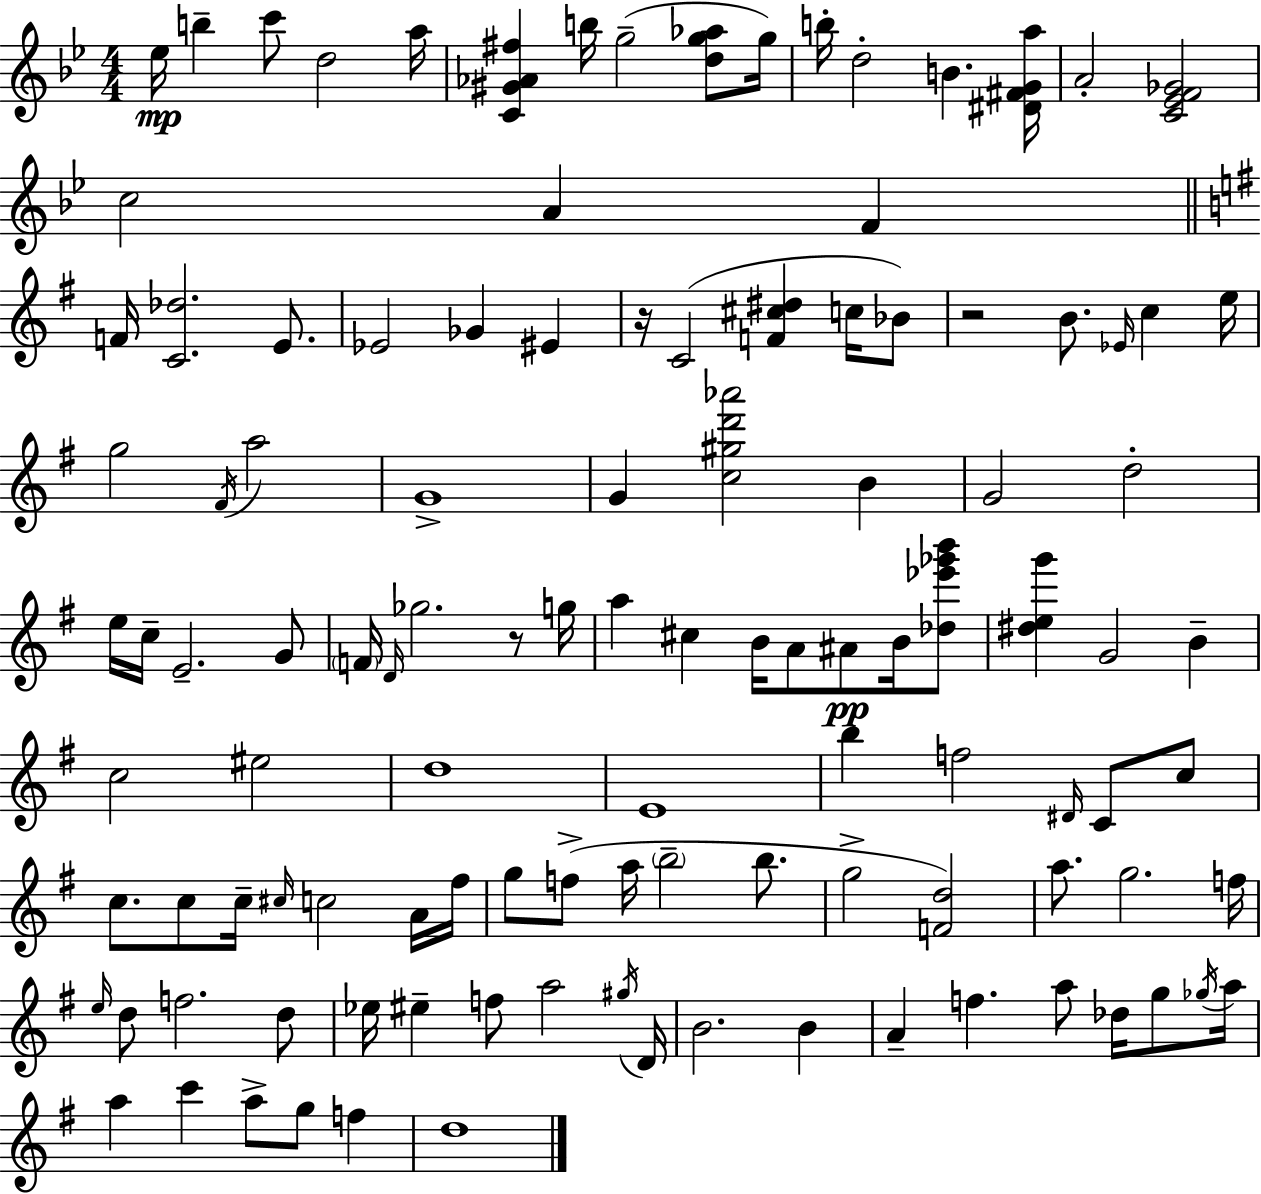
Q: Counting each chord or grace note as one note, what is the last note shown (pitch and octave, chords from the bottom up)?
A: D5